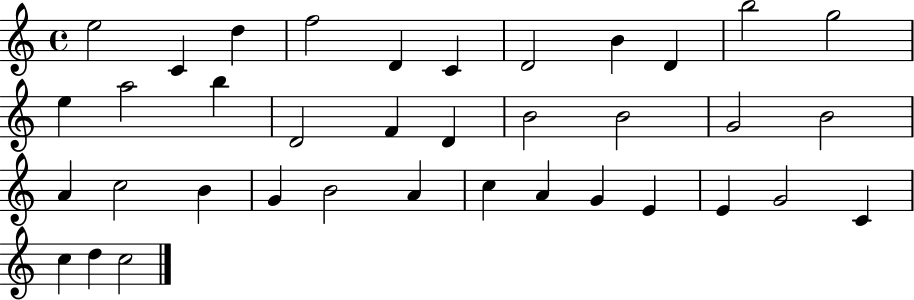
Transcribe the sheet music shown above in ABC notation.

X:1
T:
M:C
L:1/8
K:C
e4 C2 d2 | f4 D2 C2 | D4 B2 D2 | b4 g4 |
e2 a4 b2 | D4 F2 D2 | B4 B4 | G4 B4 |
A2 c4 B2 | G2 B4 A2 | c2 A2 G2 E2 | E2 G4 C2 |
c2 d2 c4 |]